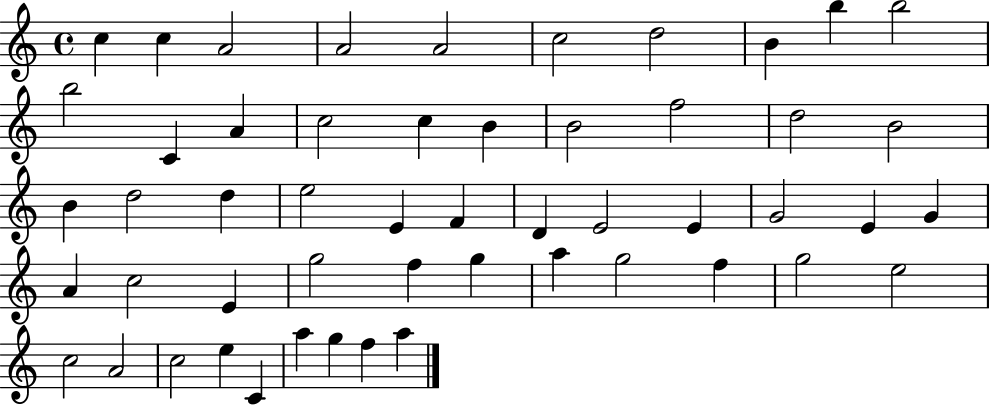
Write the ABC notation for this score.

X:1
T:
M:C
L:1/8
K:C
c2 c2 A4 | A4 A4 | c4 d4 | B2 b2 b4 |
b4 C2 A2 | c4 c2 B2 | B4 f4 | d4 B4 |
B2 d4 d2 | e4 E2 F2 | D2 E4 E2 | G4 E2 G2 |
A2 c4 E2 | g4 f2 g2 | a2 g4 f2 | g4 e4 |
c4 A4 | c4 e2 C2 | a2 g2 f2 a2 |]